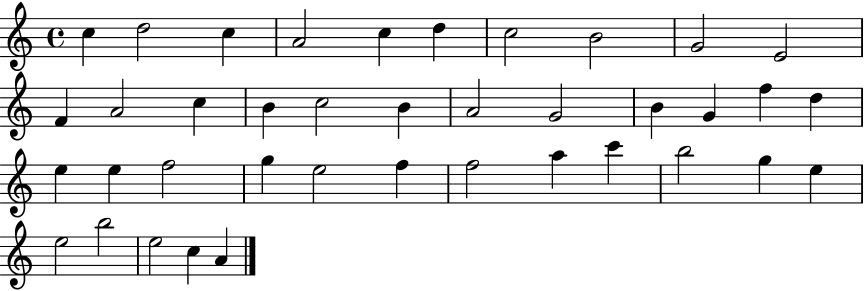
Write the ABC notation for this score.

X:1
T:
M:C
L:1/8
K:C
c2 d4 c2 | A4 c2 d2 | c4 B4 | G4 E4 |
F2 A4 c2 | B2 c4 B2 | A4 G4 | B2 G2 f2 d2 |
e2 e2 f4 | g2 e4 f2 | f4 a2 c'2 | b4 g2 e2 |
e4 b4 | e4 c2 A2 |]